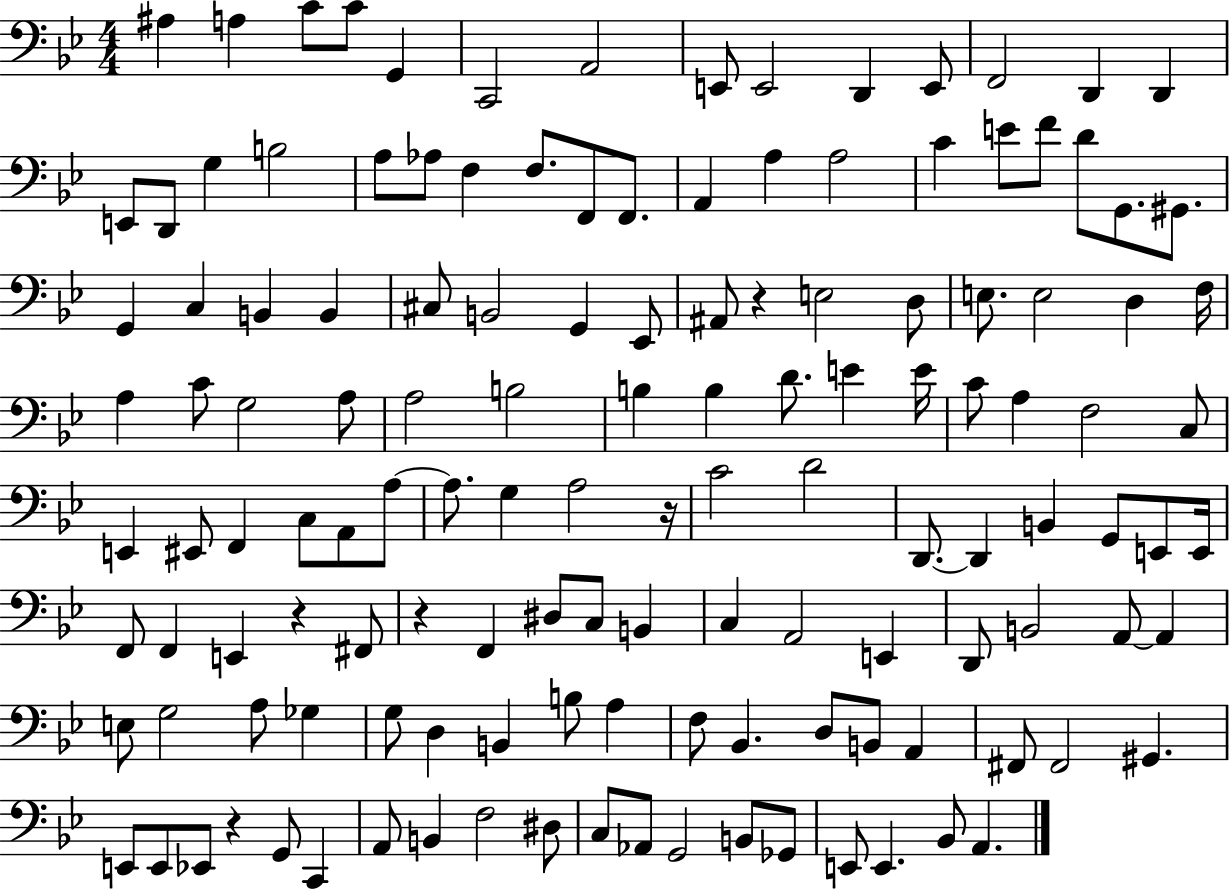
X:1
T:
M:4/4
L:1/8
K:Bb clef=bass
^A,2 =A,2 C C G,,2 | C,,4 A,,4 | =E,, =E,,4 D,,2 =E,, | F,,4 D,,2 D,,2 |
=E,, D,, G,2 =B,4 | A, _A, F,2 F,3/2 F,, F,,3/2 | A,,2 A,2 A,4 | C2 =E F D G,,3/2 ^G,,3/2 |
G,,2 C,2 =B,,2 =B,,2 | ^C, =B,,4 G,,2 E,, | ^A,, z2 =E,4 D, | =E,3/2 =E,4 D,2 F,/2 |
A,2 C G,4 A, | A,4 =B,4 | =B,2 =B,2 D3/2 =E2 =E/2 | C A,2 F,4 C, |
=E,,2 ^E,, F,,2 C, A,, A,- | A,3/2 G,2 A,4 z/2 | C4 D4 | D,,3/2- D,,2 =B,,2 G,, =E,, =E,,/2 |
F,, F,,2 =E,,2 z2 ^F,, | z2 F,,2 ^D, C, =B,,2 | C,2 A,,4 =E,,2 | D,, =B,,4 A,,- A,,2 |
=E, G,4 A, _G,2 | G, D,2 =B,,2 =B, A,2 | F, B,,3 D, =B,, A,,2 | ^F,, ^F,,4 ^G,,3 |
=E,, =E,, _E,, z2 G,, C,,2 | A,, =B,,2 F,4 ^D, | C, _A,, G,,4 =B,, _G,, | =E,, =E,,3 B,, A,,3 |]